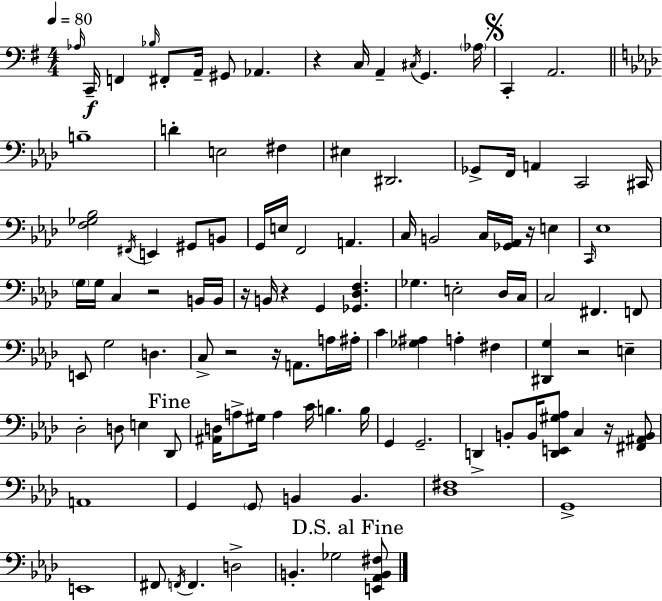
{
  \clef bass
  \numericTimeSignature
  \time 4/4
  \key e \minor
  \tempo 4 = 80
  \grace { aes16 }\f c,16-- f,4 \grace { bes16 } fis,8-. a,16-- gis,8 aes,4. | r4 c16 a,4-- \acciaccatura { cis16 } g,4. \parenthesize aes16 | \mark \markup { \musicglyph "scripts.segno" } c,4-. a,2. | \bar "||" \break \key aes \major b1-- | d'4-. e2 fis4 | eis4 dis,2. | ges,8-> f,16 a,4 c,2 cis,16 | \break <f ges bes>2 \acciaccatura { fis,16 } e,4 gis,8 b,8 | g,16 e16 f,2 a,4. | c16 b,2 c16 <ges, aes,>16 r16 e4 | \grace { c,16 } ees1 | \break \parenthesize g16 g16 c4 r2 b,16 b,16 | r16 b,16 r4 g,4 <ges, des f>4. | ges4. e2-. des16 c16 | c2 fis,4. f,8 | \break e,8 g2 d4. | c8-> r2 r16 a,8. a16 ais16-. | c'4 <ges ais>4 a4-. fis4 | <dis, g>4 r2 e4-- | \break des2-. d8 e4 des,8 | \once \override Score.RehearsalMark.break-visibility = #begin-of-line-invisible \once \override Score.RehearsalMark.self-alignment-X = #RIGHT \mark "Fine" <ais, d>16 a8-> gis16 a4 c'16 b4. b16 | g,4 g,2.-- | d,4-> b,8-. b,16 <d, e, gis aes>8 c4 r16 <fis, ais, b,>8 | \break a,1 | g,4 \parenthesize g,8 b,4 b,4. | <des fis>1 | g,1-> | \break e,1 | fis,8 \acciaccatura { f,16 } f,4. d2-> | b,4.-. ges2 <e, aes, b, fis>8 | \once \override Score.RehearsalMark.break-visibility = #begin-of-line-invisible \once \override Score.RehearsalMark.self-alignment-X = #RIGHT \mark "D.S. al Fine" \bar "|."
}